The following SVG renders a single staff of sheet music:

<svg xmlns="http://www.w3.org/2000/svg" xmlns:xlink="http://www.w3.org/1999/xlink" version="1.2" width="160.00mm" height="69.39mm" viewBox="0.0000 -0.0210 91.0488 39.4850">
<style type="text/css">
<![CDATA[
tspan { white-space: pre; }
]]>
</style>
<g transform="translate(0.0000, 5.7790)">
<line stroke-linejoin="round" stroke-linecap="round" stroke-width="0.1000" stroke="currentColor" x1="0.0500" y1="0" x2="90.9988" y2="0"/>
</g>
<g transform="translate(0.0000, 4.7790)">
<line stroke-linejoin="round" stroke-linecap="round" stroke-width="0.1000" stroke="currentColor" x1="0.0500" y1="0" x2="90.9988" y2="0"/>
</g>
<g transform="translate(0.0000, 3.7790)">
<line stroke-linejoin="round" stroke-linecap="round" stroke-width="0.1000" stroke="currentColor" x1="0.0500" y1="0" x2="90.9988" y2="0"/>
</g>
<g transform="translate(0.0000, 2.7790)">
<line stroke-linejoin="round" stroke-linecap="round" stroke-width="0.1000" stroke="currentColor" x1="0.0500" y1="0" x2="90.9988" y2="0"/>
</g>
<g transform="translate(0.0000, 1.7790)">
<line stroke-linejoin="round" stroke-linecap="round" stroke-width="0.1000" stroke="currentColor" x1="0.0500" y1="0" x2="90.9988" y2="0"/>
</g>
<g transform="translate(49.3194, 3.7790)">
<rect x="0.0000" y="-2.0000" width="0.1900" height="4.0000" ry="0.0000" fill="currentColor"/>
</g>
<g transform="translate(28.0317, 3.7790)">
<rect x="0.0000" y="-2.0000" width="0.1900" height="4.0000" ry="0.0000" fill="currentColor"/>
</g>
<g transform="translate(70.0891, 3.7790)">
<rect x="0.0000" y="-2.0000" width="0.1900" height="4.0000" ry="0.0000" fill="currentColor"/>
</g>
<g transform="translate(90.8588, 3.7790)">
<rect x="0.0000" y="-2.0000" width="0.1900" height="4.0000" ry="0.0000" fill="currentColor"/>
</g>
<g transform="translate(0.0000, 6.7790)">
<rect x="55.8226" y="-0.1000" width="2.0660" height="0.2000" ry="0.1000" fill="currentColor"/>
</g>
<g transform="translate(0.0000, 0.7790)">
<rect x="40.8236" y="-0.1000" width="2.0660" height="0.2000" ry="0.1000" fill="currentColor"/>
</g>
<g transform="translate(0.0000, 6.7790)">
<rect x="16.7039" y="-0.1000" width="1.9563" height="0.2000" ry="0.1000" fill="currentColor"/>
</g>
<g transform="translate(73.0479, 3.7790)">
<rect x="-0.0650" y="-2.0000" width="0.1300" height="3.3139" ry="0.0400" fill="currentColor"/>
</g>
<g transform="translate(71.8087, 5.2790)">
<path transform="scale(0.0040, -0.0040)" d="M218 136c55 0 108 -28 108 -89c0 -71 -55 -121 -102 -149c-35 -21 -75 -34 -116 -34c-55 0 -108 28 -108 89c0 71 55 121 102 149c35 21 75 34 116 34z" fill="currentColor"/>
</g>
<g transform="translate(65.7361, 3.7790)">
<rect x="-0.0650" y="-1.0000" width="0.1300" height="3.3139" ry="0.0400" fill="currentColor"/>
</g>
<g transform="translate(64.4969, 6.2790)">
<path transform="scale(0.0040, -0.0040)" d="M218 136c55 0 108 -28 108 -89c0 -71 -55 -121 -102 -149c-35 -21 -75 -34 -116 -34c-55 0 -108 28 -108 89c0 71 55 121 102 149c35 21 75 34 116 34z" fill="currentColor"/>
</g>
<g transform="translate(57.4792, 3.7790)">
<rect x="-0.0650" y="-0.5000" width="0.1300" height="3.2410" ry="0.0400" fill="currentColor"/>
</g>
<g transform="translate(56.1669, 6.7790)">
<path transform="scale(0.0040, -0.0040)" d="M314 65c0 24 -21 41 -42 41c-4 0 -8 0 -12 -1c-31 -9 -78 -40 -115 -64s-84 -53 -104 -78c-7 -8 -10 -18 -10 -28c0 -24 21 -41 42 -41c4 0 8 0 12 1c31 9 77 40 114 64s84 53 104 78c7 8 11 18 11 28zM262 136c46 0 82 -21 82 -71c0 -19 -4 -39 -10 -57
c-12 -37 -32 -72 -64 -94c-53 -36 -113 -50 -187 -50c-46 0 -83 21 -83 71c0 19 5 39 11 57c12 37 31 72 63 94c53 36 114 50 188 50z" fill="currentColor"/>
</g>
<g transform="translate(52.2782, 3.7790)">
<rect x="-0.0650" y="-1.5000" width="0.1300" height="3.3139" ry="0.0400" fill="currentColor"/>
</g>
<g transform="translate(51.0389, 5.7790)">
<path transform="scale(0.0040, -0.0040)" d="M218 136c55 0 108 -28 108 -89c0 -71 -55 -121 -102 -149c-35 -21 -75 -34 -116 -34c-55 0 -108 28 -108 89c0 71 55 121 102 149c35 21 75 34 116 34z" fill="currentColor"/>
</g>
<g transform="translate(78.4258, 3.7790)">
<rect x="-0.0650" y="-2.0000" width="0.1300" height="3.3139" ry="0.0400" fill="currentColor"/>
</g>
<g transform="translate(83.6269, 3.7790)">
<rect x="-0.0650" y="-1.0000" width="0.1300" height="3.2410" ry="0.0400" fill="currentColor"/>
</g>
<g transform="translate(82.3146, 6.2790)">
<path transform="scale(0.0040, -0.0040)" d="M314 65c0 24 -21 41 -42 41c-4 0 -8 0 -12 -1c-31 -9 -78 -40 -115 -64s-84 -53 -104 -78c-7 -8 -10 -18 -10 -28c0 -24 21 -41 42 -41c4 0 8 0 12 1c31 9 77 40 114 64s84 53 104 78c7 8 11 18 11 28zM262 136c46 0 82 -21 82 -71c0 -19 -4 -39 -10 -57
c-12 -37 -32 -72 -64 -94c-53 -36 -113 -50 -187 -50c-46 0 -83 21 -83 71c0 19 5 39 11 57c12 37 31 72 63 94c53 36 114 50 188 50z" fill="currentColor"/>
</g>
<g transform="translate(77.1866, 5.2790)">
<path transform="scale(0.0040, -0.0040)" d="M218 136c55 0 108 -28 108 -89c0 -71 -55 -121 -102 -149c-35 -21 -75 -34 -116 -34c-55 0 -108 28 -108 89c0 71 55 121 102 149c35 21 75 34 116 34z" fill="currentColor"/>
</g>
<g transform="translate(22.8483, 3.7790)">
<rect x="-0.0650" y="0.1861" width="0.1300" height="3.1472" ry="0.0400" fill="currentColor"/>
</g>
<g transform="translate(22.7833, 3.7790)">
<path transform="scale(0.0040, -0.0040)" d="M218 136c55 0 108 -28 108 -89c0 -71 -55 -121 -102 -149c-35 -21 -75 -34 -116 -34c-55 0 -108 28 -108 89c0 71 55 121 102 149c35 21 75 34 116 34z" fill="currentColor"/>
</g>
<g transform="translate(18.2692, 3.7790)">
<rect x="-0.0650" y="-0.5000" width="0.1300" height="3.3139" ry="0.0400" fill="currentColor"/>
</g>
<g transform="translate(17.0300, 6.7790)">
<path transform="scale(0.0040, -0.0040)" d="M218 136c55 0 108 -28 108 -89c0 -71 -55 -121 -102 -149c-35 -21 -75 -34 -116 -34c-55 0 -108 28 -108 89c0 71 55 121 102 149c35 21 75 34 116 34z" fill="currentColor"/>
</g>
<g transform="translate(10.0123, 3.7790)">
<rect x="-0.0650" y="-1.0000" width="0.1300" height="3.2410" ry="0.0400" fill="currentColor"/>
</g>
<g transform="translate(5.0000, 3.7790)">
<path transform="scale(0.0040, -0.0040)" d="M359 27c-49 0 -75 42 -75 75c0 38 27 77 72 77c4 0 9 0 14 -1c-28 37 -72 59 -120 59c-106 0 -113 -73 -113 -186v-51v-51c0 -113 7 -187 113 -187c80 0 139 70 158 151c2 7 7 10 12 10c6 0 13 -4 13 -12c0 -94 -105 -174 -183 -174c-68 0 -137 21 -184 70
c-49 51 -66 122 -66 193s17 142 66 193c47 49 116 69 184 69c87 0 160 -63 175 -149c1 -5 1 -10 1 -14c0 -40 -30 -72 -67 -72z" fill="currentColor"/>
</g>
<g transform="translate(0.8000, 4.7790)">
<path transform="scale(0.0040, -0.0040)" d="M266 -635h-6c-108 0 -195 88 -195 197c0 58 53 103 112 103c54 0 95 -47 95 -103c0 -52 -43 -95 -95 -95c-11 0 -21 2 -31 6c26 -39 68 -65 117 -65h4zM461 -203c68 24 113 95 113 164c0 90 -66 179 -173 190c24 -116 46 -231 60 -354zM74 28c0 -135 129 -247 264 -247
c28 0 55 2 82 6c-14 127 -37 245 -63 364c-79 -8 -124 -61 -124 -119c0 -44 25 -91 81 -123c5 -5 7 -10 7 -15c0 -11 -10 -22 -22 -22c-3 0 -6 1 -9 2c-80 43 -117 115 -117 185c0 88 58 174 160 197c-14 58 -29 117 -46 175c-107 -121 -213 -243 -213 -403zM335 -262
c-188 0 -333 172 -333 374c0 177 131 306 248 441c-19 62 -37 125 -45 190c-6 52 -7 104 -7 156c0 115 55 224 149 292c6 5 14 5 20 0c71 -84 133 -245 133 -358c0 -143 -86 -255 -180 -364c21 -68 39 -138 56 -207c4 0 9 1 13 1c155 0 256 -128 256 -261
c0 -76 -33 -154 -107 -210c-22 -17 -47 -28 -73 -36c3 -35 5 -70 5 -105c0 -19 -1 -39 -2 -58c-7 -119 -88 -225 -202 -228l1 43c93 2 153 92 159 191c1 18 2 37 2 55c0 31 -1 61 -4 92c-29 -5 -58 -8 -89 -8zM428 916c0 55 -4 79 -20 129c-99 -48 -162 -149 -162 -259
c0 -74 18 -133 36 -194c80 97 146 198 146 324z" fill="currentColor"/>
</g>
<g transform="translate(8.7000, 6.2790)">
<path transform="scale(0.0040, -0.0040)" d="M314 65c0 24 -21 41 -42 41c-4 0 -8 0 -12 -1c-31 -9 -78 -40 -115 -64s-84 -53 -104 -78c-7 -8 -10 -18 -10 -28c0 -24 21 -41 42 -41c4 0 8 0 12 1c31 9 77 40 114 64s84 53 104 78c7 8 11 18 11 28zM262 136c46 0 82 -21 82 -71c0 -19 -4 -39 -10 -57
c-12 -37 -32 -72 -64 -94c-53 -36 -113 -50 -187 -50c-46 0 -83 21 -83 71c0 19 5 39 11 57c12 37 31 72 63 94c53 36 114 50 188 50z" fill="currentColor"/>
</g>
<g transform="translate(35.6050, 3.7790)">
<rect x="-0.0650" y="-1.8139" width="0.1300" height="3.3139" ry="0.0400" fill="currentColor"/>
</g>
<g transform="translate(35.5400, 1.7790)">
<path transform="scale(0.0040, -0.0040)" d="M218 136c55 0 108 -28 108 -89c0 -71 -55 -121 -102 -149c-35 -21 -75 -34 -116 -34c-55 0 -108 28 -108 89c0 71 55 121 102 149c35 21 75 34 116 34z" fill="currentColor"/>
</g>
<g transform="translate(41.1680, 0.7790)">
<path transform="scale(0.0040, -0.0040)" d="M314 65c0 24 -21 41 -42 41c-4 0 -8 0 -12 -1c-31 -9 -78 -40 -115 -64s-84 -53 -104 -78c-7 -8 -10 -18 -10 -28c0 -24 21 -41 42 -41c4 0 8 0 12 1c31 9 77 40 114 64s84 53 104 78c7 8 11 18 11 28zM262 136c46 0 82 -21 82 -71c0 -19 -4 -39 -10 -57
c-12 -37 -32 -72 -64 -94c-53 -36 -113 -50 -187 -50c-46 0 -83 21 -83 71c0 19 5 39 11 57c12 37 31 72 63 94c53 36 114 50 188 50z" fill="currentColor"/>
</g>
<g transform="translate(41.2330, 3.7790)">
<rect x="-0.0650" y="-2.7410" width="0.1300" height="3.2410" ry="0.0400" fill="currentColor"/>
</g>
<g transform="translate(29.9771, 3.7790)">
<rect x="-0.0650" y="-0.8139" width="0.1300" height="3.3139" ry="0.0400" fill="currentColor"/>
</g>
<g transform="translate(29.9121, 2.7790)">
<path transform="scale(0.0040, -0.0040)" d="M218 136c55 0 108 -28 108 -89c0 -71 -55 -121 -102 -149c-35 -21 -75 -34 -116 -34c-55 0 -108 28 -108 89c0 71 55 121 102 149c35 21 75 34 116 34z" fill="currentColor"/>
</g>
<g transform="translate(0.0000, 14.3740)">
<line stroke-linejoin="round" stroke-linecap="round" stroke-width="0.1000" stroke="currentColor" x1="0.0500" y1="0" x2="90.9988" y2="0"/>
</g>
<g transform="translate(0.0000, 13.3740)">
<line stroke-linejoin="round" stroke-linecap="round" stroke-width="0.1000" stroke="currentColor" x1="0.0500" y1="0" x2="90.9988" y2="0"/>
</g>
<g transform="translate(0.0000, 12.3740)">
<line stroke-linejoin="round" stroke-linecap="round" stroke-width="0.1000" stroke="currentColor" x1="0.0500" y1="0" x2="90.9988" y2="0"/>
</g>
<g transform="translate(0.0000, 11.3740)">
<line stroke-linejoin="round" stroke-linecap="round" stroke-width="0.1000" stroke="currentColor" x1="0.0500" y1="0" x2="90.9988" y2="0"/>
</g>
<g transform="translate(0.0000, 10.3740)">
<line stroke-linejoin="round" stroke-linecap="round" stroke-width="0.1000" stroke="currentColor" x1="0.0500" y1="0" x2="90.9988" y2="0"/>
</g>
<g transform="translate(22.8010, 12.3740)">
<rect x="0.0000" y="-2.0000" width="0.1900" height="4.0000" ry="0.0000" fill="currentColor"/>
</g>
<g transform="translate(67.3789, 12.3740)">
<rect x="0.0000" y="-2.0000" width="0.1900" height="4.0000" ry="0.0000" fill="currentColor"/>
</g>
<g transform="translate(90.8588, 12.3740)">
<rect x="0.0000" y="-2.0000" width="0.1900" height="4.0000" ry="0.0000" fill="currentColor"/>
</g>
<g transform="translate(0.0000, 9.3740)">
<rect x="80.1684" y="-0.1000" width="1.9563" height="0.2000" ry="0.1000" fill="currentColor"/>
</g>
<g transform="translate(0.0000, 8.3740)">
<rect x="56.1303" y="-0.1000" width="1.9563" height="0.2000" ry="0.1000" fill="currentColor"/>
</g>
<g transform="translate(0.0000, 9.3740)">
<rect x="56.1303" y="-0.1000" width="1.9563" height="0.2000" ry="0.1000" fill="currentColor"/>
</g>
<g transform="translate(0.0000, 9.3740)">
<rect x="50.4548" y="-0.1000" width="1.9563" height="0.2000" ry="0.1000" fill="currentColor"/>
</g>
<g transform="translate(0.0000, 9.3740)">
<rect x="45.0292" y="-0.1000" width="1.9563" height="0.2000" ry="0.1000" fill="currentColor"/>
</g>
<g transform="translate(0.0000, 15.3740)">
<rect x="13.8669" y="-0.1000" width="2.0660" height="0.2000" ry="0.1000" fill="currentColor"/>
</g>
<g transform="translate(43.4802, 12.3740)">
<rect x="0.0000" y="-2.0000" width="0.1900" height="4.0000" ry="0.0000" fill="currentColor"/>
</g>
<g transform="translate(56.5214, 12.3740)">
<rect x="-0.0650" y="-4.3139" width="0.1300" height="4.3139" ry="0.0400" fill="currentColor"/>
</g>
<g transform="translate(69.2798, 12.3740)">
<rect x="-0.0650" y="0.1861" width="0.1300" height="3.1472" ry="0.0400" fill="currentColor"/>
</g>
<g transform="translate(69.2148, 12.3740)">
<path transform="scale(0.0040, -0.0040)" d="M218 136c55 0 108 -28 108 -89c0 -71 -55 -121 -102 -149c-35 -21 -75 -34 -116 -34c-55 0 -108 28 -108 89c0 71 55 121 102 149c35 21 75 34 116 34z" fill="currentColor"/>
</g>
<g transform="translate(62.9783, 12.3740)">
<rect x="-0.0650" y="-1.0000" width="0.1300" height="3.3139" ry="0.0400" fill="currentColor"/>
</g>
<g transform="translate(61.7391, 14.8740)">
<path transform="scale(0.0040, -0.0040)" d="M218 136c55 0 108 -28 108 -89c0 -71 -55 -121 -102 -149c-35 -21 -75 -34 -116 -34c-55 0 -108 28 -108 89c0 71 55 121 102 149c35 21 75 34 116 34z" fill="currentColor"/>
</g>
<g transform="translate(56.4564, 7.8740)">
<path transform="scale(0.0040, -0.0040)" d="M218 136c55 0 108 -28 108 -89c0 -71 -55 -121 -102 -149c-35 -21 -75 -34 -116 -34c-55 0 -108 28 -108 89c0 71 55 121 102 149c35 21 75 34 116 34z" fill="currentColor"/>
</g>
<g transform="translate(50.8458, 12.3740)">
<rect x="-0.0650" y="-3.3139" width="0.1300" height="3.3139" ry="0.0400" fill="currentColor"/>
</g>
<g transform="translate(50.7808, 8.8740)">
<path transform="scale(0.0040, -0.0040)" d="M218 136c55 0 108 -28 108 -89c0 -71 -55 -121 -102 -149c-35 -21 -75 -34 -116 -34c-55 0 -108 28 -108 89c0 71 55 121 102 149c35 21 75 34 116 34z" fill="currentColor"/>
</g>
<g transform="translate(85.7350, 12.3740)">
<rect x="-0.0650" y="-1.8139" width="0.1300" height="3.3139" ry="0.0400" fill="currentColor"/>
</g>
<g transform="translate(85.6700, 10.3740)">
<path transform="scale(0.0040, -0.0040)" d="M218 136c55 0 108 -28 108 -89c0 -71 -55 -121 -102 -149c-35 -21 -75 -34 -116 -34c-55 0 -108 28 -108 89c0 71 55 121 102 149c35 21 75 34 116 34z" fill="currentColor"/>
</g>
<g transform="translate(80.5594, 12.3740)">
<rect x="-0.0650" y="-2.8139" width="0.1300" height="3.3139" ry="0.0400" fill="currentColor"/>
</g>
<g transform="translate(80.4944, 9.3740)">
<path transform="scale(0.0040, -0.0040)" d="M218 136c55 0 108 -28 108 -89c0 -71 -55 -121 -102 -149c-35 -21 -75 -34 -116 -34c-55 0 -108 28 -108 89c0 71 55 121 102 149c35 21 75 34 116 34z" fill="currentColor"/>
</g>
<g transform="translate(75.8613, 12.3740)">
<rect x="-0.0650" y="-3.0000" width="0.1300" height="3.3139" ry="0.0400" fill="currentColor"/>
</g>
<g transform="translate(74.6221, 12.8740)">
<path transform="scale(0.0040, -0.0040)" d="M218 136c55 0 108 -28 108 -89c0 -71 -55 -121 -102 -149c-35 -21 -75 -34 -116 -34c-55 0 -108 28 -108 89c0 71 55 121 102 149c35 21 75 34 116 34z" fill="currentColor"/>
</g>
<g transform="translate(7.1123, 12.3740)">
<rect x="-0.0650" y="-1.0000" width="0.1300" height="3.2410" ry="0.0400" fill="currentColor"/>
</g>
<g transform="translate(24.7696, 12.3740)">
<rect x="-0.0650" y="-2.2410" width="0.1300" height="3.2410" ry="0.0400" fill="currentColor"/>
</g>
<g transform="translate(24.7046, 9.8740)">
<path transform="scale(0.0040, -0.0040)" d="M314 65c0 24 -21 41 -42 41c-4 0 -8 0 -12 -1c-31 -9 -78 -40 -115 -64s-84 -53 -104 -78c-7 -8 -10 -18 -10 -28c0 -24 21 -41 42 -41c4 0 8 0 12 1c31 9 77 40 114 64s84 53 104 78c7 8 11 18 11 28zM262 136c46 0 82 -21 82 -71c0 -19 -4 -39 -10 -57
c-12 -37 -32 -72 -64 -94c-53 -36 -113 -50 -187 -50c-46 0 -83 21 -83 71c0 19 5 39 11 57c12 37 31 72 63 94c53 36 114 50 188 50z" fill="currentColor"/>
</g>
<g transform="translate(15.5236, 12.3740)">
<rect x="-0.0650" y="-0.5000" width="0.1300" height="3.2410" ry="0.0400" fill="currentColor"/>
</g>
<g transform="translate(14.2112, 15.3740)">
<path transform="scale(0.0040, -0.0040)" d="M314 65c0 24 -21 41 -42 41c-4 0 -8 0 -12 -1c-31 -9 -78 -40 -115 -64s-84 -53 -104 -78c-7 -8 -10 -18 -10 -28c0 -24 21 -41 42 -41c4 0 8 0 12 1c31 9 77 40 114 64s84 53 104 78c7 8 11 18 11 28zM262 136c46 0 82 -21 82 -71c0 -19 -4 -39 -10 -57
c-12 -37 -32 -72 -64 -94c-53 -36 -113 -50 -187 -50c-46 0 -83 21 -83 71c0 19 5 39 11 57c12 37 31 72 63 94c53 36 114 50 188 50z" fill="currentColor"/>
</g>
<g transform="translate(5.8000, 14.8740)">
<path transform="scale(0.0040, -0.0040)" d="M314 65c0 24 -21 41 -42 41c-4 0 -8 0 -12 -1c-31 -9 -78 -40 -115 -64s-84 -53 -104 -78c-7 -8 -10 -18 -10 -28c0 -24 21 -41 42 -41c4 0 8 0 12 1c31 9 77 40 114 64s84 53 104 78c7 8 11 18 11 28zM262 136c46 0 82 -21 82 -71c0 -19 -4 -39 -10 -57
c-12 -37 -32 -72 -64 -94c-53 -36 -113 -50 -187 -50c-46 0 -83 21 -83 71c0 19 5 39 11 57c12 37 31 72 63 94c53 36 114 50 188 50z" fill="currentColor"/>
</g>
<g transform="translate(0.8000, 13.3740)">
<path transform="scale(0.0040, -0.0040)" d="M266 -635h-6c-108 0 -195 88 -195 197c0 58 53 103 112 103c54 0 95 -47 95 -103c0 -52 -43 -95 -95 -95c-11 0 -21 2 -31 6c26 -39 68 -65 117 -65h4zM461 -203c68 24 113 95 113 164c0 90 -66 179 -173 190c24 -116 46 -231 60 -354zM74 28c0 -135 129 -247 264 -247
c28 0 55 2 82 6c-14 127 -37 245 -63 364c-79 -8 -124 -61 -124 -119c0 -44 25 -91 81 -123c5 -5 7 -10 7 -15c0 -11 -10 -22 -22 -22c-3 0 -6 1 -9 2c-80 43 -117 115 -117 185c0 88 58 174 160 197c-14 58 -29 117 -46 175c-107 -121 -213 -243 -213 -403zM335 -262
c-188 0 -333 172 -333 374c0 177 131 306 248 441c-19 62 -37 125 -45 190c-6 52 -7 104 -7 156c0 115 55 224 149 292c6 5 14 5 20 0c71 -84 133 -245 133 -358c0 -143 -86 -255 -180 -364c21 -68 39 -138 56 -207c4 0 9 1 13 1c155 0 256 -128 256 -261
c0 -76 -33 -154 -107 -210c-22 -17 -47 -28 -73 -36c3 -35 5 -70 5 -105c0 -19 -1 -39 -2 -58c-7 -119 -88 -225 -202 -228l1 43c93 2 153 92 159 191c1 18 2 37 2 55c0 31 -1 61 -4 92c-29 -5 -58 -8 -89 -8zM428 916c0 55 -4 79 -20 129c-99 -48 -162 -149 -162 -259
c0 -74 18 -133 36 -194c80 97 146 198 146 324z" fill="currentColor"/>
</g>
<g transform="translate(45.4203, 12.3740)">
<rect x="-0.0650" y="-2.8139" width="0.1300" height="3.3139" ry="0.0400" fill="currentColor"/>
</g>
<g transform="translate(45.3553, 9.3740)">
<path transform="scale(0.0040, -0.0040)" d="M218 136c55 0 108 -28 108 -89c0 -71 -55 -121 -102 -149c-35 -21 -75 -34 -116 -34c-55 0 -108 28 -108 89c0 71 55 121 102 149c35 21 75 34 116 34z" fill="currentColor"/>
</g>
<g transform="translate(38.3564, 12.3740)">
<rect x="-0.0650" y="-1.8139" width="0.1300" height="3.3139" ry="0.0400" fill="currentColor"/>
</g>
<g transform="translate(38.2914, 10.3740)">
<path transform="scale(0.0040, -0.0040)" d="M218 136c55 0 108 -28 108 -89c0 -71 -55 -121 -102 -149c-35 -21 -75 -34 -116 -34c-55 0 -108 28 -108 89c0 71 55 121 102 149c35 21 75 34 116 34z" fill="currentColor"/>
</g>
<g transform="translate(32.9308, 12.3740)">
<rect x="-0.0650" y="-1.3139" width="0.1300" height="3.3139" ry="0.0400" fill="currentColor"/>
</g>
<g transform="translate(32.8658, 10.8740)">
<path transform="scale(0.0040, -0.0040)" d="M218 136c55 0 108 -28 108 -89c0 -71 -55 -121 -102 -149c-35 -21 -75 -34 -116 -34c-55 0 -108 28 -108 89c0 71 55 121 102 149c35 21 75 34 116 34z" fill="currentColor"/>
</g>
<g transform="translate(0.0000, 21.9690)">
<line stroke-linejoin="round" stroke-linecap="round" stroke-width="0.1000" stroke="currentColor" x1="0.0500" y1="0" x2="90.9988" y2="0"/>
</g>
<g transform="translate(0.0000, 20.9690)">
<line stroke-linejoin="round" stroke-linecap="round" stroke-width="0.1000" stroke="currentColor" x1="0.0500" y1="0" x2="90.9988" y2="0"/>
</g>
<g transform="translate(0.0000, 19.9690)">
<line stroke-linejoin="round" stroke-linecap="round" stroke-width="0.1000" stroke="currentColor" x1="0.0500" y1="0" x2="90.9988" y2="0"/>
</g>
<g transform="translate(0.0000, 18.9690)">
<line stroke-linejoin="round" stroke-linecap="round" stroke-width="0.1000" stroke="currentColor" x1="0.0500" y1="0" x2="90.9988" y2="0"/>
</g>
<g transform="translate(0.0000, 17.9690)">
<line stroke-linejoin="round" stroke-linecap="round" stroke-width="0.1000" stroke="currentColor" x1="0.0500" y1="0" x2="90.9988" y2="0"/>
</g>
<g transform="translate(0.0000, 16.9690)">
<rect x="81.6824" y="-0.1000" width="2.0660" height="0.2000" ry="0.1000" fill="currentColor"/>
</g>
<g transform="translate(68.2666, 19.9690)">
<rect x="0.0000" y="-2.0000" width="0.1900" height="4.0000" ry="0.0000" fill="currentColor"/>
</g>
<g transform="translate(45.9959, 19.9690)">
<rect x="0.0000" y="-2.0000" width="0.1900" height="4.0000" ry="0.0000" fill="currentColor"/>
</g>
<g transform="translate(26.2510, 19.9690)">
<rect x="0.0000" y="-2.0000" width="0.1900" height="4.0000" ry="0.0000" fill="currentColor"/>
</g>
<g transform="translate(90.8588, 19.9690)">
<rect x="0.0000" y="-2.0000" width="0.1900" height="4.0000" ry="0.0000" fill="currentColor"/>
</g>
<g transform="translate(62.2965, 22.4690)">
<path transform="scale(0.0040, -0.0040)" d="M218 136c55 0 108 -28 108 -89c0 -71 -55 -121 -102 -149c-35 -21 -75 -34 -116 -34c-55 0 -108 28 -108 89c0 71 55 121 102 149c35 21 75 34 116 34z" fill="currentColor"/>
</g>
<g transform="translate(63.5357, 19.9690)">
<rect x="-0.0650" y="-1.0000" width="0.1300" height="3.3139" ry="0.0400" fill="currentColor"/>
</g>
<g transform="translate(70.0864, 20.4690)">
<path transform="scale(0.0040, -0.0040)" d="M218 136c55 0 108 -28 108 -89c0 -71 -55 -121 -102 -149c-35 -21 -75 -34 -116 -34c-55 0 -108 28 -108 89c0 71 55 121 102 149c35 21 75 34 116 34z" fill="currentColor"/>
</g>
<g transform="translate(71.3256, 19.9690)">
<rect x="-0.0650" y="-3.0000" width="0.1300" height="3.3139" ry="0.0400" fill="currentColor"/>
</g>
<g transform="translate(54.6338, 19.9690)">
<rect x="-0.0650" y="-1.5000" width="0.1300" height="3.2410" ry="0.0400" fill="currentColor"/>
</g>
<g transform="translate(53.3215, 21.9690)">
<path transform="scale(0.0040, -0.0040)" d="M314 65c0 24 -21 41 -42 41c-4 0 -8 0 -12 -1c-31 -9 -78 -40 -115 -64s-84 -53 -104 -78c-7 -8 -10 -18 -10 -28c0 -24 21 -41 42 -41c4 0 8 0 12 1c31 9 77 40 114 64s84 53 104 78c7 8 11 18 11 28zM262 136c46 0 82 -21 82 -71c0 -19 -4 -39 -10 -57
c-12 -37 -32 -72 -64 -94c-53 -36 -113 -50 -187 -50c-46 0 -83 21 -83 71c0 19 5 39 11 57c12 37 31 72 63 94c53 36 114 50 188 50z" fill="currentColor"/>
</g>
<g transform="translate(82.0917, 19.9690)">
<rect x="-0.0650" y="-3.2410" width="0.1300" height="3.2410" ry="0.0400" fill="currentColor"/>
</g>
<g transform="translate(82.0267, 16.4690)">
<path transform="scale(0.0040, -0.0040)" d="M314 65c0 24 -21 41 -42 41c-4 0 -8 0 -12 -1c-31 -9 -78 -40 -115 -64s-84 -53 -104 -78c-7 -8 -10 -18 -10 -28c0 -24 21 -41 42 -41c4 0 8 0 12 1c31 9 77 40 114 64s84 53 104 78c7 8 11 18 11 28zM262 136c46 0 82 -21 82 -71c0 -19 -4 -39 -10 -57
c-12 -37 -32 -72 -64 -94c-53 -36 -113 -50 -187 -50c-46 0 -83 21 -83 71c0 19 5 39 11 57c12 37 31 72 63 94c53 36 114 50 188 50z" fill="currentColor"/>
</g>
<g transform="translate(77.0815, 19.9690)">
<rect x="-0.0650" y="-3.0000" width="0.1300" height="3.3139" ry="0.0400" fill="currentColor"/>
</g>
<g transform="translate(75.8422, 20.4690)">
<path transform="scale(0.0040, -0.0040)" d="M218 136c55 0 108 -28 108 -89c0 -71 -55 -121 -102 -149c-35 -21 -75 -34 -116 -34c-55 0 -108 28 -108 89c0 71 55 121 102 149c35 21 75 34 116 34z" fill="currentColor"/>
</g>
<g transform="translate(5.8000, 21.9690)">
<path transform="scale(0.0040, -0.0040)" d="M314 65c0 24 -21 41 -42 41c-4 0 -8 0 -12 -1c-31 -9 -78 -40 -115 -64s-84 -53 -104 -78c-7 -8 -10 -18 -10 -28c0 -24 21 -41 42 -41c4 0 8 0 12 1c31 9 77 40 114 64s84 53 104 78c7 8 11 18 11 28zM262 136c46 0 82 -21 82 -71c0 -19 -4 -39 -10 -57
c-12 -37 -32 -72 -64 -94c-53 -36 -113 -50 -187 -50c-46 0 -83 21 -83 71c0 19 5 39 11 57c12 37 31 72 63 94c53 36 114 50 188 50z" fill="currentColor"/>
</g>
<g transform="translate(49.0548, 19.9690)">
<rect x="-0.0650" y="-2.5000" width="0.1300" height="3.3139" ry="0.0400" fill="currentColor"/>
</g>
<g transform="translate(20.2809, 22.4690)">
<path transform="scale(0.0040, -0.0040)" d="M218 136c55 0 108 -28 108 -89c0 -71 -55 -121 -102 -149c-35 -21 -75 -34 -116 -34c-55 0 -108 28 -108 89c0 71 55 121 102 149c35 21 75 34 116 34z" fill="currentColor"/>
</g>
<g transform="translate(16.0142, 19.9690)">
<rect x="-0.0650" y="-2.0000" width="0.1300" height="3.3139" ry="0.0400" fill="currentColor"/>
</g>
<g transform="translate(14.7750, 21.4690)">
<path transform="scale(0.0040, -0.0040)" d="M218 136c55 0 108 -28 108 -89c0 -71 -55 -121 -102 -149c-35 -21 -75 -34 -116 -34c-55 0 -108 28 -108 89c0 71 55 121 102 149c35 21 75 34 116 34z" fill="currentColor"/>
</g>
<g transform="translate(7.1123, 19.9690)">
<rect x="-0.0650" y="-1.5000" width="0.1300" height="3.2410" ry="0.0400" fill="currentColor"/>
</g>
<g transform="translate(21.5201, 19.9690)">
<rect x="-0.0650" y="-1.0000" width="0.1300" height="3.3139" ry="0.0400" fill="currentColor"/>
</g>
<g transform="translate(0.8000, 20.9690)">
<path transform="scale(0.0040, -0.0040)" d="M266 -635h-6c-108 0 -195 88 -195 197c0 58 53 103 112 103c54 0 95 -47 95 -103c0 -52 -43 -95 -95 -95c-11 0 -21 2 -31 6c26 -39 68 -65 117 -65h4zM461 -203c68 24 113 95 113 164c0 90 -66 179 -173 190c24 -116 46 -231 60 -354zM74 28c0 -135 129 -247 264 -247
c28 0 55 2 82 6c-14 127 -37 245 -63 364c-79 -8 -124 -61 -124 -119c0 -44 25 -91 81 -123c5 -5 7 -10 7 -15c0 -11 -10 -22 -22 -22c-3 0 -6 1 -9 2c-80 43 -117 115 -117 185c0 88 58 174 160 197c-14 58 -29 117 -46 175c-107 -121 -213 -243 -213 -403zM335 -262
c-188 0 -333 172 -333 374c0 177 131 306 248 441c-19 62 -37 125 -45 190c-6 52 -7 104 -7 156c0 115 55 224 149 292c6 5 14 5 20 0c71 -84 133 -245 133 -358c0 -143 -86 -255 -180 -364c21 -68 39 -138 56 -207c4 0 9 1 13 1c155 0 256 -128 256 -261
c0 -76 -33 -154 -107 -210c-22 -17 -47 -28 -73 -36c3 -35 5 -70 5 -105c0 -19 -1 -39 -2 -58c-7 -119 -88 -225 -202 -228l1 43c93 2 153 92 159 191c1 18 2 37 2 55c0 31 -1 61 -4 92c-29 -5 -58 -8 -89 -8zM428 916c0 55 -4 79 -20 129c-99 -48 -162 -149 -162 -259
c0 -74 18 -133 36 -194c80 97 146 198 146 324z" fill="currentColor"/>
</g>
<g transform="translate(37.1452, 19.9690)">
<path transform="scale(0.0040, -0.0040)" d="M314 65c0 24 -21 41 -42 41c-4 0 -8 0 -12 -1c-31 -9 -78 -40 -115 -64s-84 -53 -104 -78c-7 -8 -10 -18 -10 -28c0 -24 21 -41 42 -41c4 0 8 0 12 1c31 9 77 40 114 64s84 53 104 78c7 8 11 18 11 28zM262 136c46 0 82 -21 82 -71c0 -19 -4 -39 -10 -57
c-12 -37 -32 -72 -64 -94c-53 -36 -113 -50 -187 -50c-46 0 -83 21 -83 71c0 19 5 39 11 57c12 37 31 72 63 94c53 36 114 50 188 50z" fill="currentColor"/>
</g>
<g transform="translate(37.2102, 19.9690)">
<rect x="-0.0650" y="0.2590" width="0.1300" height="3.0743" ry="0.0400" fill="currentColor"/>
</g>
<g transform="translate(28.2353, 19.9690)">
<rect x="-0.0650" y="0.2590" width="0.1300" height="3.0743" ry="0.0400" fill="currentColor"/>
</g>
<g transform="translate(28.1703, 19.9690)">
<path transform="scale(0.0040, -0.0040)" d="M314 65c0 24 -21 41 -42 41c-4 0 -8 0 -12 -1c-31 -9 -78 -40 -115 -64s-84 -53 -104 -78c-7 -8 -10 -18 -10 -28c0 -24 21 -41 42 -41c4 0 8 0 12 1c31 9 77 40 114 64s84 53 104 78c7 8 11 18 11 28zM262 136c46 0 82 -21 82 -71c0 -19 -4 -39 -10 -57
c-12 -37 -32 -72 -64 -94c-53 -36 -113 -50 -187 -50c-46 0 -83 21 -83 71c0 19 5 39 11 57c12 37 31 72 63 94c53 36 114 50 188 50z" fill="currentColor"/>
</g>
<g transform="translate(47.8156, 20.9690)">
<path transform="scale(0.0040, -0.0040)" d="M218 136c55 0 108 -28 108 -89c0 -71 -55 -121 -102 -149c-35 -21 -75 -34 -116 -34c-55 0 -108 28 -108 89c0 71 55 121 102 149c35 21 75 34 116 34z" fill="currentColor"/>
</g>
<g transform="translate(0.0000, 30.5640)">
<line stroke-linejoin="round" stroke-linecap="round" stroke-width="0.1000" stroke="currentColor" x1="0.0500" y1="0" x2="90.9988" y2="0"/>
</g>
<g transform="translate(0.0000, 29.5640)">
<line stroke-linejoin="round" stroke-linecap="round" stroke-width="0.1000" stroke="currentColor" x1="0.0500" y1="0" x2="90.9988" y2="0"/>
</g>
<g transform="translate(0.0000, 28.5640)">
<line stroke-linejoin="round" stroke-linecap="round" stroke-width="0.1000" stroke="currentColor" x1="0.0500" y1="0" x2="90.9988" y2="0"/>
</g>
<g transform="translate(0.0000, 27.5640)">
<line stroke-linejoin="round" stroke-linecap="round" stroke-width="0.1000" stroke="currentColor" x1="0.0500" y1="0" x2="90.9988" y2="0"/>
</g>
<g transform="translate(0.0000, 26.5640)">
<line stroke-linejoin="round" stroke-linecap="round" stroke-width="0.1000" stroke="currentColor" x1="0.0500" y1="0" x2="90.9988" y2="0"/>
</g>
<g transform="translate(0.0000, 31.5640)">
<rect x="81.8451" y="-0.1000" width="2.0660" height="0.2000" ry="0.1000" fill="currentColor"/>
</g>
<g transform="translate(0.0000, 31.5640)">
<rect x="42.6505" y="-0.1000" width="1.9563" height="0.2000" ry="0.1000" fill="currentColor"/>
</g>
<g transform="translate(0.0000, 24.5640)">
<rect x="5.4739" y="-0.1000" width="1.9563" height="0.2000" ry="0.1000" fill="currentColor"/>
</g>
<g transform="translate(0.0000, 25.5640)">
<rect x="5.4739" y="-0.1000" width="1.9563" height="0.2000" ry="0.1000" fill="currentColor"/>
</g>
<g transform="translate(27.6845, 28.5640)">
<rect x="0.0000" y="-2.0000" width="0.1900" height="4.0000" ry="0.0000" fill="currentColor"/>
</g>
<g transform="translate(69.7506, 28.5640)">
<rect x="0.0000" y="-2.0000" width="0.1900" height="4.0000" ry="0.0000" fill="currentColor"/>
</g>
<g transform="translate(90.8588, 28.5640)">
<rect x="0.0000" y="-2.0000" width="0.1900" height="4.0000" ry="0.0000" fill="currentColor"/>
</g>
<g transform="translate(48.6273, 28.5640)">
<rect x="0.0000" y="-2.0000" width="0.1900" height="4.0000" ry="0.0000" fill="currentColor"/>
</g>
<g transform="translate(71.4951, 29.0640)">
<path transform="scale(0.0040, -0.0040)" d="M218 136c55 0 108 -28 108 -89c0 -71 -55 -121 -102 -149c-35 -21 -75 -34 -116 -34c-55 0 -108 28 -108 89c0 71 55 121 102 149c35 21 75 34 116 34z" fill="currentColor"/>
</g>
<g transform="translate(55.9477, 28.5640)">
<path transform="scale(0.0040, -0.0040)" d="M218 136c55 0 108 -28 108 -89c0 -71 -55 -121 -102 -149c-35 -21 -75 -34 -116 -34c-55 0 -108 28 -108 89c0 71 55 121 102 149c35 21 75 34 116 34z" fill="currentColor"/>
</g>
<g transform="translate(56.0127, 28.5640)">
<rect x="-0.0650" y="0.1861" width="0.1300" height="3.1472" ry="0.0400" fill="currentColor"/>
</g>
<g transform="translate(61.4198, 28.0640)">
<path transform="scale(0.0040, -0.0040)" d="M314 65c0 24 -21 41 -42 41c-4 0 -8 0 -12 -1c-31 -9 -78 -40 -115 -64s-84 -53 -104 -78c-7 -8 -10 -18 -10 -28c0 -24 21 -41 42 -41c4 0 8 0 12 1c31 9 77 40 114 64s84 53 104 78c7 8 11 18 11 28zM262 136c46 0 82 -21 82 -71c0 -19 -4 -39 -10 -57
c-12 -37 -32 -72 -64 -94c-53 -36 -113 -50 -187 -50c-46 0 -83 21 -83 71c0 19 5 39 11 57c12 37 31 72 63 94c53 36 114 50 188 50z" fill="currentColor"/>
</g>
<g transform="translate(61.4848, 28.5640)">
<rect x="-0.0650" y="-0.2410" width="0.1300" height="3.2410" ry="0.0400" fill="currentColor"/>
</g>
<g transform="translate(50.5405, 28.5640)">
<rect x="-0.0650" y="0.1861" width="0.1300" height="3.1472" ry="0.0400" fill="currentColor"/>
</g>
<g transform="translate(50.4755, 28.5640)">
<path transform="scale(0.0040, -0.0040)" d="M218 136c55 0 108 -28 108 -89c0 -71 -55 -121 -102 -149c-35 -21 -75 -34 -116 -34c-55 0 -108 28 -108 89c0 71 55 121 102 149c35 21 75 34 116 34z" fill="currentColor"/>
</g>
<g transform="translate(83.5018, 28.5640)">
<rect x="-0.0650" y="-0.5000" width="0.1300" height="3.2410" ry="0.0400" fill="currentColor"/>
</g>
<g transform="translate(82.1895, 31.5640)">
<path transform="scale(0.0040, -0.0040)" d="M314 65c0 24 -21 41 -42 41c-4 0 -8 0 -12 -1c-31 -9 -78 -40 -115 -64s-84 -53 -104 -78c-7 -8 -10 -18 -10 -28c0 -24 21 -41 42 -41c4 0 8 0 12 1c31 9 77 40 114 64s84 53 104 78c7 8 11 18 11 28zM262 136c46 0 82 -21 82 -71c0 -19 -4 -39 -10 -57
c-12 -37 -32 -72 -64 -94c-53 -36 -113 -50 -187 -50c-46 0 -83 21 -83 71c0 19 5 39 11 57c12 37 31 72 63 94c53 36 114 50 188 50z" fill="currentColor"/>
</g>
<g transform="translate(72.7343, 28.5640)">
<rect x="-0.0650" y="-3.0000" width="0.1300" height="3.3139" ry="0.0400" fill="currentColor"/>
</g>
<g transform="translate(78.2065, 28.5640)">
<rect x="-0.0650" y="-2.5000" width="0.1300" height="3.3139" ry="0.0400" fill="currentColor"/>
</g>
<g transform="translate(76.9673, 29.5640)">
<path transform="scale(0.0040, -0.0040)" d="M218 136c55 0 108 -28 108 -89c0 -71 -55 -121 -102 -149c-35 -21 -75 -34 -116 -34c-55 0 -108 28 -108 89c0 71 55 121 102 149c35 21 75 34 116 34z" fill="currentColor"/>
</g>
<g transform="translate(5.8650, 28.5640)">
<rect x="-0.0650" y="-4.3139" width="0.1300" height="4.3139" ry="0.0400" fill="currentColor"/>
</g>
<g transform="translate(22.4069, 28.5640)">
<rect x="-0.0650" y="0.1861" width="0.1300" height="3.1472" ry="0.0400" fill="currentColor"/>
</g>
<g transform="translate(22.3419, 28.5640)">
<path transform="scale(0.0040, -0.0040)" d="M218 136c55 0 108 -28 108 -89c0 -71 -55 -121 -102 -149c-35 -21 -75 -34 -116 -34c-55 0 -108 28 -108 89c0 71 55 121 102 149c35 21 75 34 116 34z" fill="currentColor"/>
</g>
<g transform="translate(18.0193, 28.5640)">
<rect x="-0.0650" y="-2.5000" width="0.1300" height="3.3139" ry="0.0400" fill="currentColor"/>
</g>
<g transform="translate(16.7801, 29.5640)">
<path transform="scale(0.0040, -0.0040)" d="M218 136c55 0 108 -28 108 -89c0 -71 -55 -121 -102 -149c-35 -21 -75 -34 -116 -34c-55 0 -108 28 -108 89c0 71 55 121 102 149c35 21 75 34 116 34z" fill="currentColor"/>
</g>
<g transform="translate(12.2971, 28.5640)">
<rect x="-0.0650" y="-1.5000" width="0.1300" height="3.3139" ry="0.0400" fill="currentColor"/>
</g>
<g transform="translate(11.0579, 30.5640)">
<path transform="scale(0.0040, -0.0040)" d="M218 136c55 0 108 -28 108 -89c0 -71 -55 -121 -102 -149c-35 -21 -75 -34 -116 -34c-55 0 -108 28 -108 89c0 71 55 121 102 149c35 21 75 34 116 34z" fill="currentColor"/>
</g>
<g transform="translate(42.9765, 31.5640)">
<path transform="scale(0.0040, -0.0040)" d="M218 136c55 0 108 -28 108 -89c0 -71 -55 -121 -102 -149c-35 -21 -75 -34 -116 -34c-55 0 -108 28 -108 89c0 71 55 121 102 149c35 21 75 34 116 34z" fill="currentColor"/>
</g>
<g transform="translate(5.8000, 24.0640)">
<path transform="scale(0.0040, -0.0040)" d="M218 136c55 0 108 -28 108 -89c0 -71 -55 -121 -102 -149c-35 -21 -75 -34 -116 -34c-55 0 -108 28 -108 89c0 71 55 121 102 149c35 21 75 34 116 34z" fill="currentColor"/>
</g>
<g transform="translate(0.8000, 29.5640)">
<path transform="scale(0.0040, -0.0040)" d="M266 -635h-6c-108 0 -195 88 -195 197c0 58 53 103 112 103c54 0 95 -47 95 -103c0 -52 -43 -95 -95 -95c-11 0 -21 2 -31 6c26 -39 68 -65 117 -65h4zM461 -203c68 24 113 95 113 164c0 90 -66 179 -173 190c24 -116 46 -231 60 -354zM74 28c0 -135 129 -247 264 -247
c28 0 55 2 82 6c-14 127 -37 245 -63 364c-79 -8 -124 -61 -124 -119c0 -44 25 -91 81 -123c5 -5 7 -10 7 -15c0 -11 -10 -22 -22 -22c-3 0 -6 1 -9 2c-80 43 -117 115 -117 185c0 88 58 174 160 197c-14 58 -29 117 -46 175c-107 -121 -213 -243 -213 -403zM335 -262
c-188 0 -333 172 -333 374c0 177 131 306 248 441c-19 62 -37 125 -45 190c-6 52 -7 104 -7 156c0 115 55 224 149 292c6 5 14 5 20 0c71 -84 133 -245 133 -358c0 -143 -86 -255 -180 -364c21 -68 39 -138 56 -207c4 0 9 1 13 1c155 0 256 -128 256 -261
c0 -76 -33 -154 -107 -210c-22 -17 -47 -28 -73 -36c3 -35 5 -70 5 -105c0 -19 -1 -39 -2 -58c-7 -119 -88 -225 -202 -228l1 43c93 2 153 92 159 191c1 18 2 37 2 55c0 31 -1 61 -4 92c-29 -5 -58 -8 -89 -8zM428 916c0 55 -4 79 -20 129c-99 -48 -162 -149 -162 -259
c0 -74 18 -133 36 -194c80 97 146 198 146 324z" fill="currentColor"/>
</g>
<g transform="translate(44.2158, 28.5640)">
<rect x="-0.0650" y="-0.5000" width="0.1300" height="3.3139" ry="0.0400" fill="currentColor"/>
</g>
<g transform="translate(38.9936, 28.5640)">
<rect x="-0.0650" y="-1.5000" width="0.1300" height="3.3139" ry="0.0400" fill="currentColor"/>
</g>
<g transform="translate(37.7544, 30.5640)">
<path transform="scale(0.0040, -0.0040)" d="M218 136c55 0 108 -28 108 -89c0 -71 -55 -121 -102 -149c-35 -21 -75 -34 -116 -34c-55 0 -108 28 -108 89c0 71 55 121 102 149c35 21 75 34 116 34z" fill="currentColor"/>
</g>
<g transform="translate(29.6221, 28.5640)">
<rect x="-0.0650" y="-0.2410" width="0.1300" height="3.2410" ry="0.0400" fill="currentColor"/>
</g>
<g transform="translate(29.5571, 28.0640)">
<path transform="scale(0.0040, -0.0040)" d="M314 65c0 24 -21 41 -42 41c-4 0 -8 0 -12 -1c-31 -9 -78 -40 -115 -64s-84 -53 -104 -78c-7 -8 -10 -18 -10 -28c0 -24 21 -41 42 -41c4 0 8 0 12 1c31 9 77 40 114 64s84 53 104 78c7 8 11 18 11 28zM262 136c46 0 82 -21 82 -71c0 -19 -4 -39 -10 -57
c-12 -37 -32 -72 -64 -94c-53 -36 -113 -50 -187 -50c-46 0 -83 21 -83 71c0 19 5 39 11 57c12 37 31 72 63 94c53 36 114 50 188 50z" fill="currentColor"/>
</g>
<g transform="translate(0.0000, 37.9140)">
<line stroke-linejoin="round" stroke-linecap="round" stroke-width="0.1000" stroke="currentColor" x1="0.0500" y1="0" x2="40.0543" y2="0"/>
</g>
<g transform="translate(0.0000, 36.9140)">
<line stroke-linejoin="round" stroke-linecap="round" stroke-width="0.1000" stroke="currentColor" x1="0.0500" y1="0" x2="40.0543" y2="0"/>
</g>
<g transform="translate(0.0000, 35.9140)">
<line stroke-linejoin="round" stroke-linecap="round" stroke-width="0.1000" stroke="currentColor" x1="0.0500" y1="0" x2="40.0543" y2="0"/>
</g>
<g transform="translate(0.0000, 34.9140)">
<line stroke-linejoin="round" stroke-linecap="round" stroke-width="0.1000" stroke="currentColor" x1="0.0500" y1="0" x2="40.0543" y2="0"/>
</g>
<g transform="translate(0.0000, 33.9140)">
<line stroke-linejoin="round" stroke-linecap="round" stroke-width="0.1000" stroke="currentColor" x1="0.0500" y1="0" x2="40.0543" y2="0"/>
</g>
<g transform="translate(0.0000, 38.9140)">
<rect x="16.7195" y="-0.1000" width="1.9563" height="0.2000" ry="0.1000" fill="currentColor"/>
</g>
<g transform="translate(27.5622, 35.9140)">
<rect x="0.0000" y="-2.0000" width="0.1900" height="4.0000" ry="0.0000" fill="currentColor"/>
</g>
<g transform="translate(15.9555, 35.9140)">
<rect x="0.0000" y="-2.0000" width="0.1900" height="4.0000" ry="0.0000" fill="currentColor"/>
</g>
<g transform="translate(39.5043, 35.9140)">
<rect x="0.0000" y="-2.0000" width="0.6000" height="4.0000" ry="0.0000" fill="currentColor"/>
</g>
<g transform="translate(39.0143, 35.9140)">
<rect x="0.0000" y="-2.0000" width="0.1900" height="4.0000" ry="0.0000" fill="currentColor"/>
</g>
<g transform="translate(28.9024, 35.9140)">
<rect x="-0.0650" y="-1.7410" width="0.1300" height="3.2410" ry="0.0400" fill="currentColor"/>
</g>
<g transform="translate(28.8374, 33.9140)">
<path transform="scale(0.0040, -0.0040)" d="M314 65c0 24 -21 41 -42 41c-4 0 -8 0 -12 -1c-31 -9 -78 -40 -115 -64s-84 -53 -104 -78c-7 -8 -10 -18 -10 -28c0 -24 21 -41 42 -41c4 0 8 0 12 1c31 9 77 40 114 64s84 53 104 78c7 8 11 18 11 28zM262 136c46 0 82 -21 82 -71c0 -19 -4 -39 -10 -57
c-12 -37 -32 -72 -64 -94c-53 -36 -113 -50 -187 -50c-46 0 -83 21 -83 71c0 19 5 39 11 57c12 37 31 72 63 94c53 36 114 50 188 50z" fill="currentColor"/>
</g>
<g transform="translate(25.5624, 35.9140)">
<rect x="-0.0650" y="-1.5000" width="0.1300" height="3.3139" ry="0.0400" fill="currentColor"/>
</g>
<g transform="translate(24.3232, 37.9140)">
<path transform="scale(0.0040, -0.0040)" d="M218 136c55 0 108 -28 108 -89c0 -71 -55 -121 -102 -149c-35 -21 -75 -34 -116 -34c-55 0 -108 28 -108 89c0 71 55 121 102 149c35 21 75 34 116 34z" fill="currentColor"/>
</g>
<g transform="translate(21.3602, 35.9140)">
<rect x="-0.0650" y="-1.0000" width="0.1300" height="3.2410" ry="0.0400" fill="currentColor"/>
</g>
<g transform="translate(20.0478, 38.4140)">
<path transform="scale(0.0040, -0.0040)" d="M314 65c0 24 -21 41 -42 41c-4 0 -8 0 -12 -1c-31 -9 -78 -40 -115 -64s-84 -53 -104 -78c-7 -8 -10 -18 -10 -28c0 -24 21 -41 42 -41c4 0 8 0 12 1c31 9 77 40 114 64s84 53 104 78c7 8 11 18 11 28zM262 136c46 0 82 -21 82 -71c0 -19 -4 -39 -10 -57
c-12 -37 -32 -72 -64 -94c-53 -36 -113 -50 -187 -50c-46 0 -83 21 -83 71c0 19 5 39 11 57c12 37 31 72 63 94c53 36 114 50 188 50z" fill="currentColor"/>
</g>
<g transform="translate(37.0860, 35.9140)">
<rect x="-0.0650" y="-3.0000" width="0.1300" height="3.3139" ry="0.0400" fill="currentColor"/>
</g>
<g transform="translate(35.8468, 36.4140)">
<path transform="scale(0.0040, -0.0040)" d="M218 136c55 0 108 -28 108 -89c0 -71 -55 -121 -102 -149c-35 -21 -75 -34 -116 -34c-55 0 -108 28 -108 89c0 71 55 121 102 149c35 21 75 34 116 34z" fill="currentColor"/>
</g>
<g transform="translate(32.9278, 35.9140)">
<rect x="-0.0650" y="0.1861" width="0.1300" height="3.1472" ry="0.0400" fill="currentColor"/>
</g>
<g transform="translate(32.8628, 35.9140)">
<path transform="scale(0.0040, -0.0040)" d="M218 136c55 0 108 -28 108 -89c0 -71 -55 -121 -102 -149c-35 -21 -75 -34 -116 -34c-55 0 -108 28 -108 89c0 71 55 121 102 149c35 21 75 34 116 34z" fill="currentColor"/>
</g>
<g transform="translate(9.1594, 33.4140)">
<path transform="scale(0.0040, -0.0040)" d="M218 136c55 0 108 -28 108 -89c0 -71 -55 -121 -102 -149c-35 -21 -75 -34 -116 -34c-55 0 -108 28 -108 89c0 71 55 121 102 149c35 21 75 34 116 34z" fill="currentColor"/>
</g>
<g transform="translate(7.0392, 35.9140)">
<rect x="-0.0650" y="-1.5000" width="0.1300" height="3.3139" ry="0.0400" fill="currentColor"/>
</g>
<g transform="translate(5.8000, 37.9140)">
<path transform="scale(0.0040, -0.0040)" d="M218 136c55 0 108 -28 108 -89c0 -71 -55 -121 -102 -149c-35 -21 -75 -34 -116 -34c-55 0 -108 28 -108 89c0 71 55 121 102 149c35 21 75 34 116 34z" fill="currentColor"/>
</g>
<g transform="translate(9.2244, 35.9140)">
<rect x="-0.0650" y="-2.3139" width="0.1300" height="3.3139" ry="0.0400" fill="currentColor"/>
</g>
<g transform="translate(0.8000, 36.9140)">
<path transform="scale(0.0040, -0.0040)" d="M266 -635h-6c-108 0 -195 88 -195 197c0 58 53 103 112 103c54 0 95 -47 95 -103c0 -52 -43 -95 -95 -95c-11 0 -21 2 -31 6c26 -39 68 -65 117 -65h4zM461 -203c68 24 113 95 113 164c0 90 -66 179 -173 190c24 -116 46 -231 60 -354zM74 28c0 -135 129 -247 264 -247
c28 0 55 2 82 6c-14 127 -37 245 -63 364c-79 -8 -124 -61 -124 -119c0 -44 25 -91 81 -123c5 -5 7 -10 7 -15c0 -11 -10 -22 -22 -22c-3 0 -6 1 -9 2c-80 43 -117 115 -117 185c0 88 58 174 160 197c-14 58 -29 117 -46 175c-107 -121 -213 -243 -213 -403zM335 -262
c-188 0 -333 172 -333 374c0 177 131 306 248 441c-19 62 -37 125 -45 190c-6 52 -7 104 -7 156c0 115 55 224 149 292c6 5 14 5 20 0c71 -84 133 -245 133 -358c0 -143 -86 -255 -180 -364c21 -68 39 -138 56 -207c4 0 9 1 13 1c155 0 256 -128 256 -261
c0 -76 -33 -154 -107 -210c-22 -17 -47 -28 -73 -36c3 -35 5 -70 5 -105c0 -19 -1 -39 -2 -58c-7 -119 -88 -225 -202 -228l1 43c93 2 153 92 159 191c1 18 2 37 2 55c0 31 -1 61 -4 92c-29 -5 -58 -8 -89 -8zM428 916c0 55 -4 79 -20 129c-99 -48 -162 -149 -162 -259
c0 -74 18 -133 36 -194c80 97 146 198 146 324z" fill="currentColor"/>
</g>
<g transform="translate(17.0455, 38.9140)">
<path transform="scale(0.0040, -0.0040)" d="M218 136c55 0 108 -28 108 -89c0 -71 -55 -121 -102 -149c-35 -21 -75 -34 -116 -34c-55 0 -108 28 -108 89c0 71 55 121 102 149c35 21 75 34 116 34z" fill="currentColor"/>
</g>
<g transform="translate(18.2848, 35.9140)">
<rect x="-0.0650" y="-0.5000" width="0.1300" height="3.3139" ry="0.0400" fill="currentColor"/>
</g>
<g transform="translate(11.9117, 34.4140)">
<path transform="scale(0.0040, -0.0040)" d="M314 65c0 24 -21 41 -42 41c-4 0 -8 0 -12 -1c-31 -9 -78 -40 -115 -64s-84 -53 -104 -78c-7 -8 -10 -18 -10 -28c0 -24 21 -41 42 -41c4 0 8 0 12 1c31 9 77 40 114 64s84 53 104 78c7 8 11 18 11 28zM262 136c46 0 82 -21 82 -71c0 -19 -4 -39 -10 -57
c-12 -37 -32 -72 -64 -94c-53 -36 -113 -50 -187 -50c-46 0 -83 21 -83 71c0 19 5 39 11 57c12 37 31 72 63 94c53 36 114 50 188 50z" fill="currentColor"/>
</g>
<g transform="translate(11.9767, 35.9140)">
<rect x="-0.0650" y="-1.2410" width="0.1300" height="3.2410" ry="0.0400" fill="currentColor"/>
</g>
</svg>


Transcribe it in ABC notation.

X:1
T:
M:C
L:1/8
K:C
D4 C2 B2 | d2 f2 a4 | E2 C4 D2 | F2 F2 D4 |
D4 C4 | g4 e2 f2 | a2 b2 d'2 D2 | B2 A2 a2 f2 |
E4 F2 D2 | B4 B4 | G2 E4 D2 | A2 A2 b4 |
d'2 E2 G2 B2 | c4 E2 C2 | B2 B2 c4 | A2 G2 C4 |
E2 g2 e4 | C2 D4 E2 | f4 B2 A2 |]